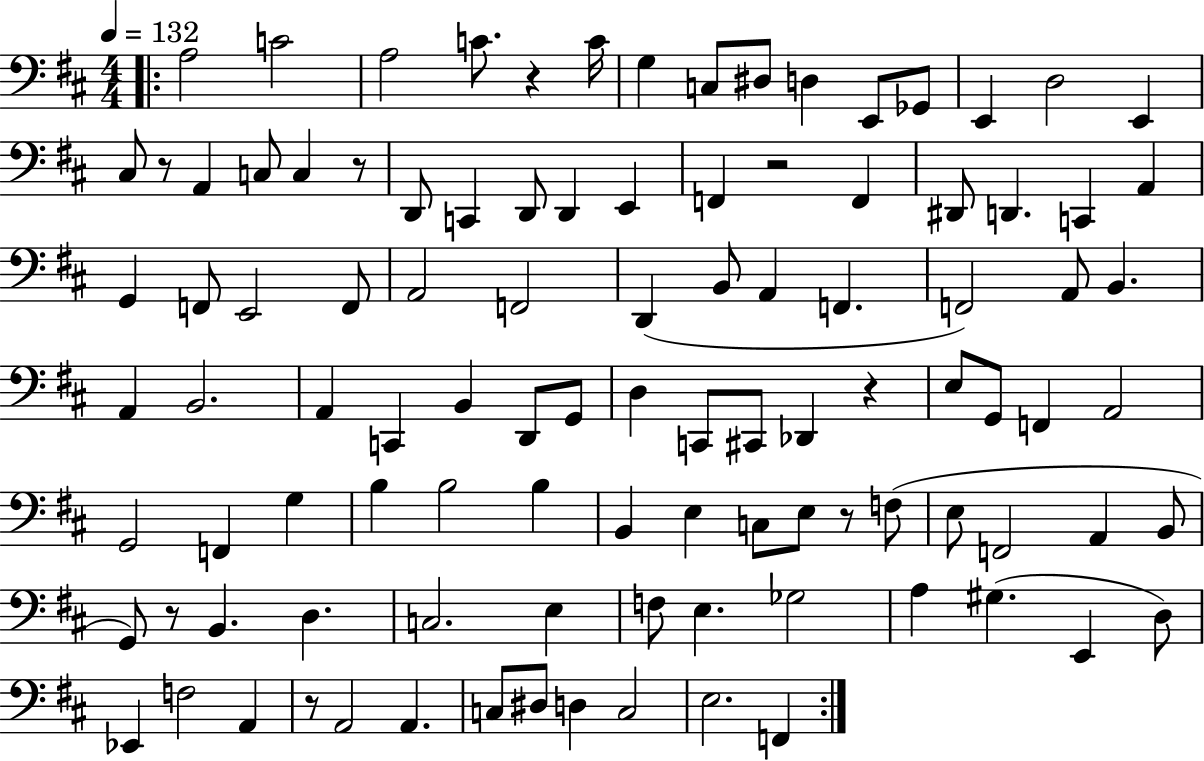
X:1
T:
M:4/4
L:1/8
Q:1/4=132
K:D clef=bass
|: A,4 =C4 | A,4 =C3/2 z2 =C/2 | G,2 =C, ^D, =D,2 E,, _G,, | E,,2 D,4 E,,2 |
C, z A,,2 =C, =C,2 z | D,, =C,,2 D,, D,,2 E,,2 | =F,,2 z4 =F,,2 | ^D,, =D,,3 =C,,2 A,,2 |
G,,2 =F,, E,,4 =F,, | A,,4 =F,,4 | (D,,2 B,, A,,2 =F,,3 | =F,,4) A,, B,,3 |
A,,2 B,,6 | A,,2 =C,,2 B,,2 D,, G,, | D,2 =C,, ^C,, _D,,2 z2 | E, G,, =F,,2 A,,4 |
G,,4 =F,,2 G,2 | B,2 B,4 B,2 | B,,2 E,2 =C, E, z (=F, | E, =F,,4 A,,2 B,, |
G,,) z B,,3 D,3 | =C,6 E,2 | =F, E,3 _G,4 | A,2 (^G,3 E,,2 D,) |
_E,,2 =F,4 A,,2 | z A,,4 A,,3 | =C, ^D, =D,2 =C,4 | E,6 =F,,2 :|